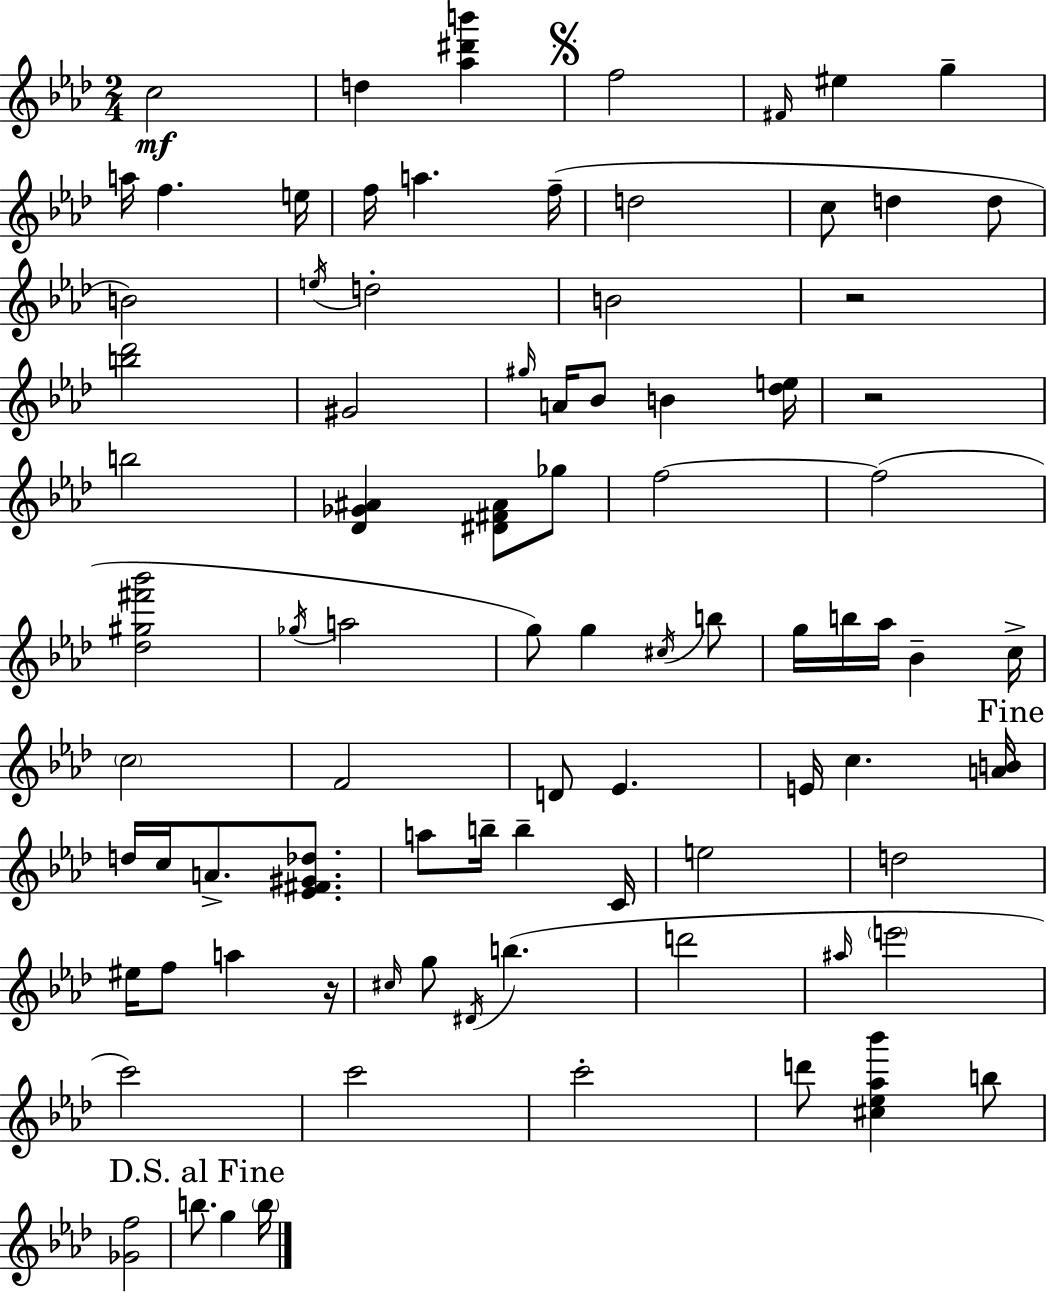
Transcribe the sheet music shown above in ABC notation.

X:1
T:
M:2/4
L:1/8
K:Fm
!mf!c4 | =d2 [a^d'=b']2 !segno!| f4 | {^F/2} ^e2 !tenuto!g2 |
=a/2 f3 =e/2 | f/2 =a3 (!tenuto!f/2 | =d4 | c =d2 =d |
=B4) | {/=e/2} .=d4 | =B4 | z4 |
[=bd']4 | ^G4 | {^g/2} =A/2 B =B2 [d=e]/2 | z4 |
=b4 | [D_G^A]2 [^D^F^A] _g | f4- | (f4 |
[d^g^f'b']4 | {/_g/2} =a4 | g) g2 {/^c/2} =b | g/2 =b/2 a/2 !tenuto!_B2 !accent!c/2 |
c4 | F4 | =D E3 | =E/2 c3 [=A=B]/2 "^Fine"|
=d/2 c/2 !accent!=A3/2 [E^F^G_d]3/2 | =a !tenuto!=b/2 !tenuto!=b2 C/2 | =e4 | =d4 |
^e/2 f =a2 z/2 | {^c/2} g {/^D/2} (=b3 | =d'4 | {^a/2} =e'4 |
c'4) | c'4 | .c'4 | =d' [^ceab']2 =b |
[_Gf]4 | =b3/2 g2 =b/2 "^D.S. al Fine"|]